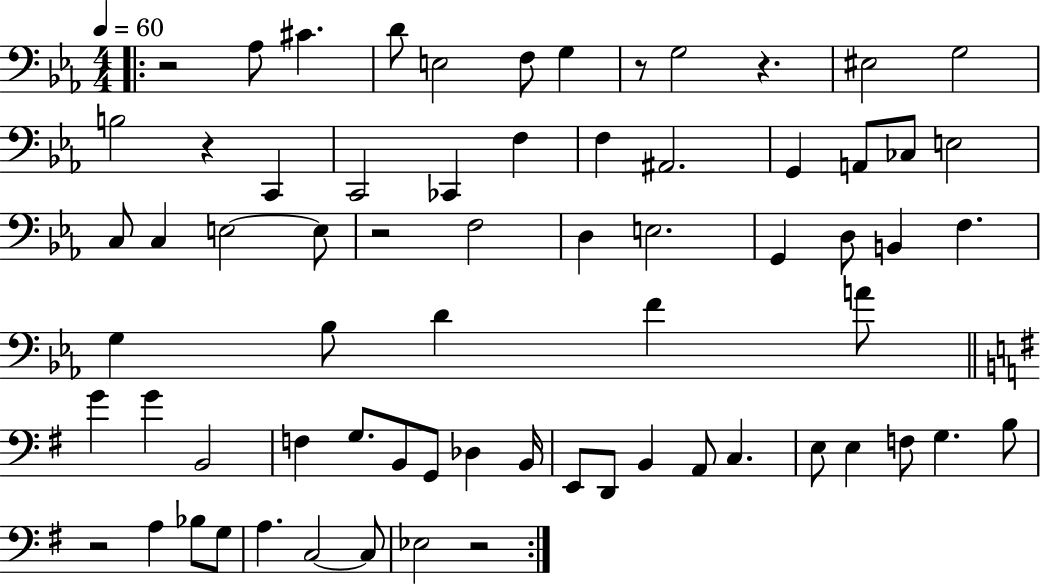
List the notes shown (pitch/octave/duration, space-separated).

R/h Ab3/e C#4/q. D4/e E3/h F3/e G3/q R/e G3/h R/q. E#3/h G3/h B3/h R/q C2/q C2/h Cb2/q F3/q F3/q A#2/h. G2/q A2/e Cb3/e E3/h C3/e C3/q E3/h E3/e R/h F3/h D3/q E3/h. G2/q D3/e B2/q F3/q. G3/q Bb3/e D4/q F4/q A4/e G4/q G4/q B2/h F3/q G3/e. B2/e G2/e Db3/q B2/s E2/e D2/e B2/q A2/e C3/q. E3/e E3/q F3/e G3/q. B3/e R/h A3/q Bb3/e G3/e A3/q. C3/h C3/e Eb3/h R/h